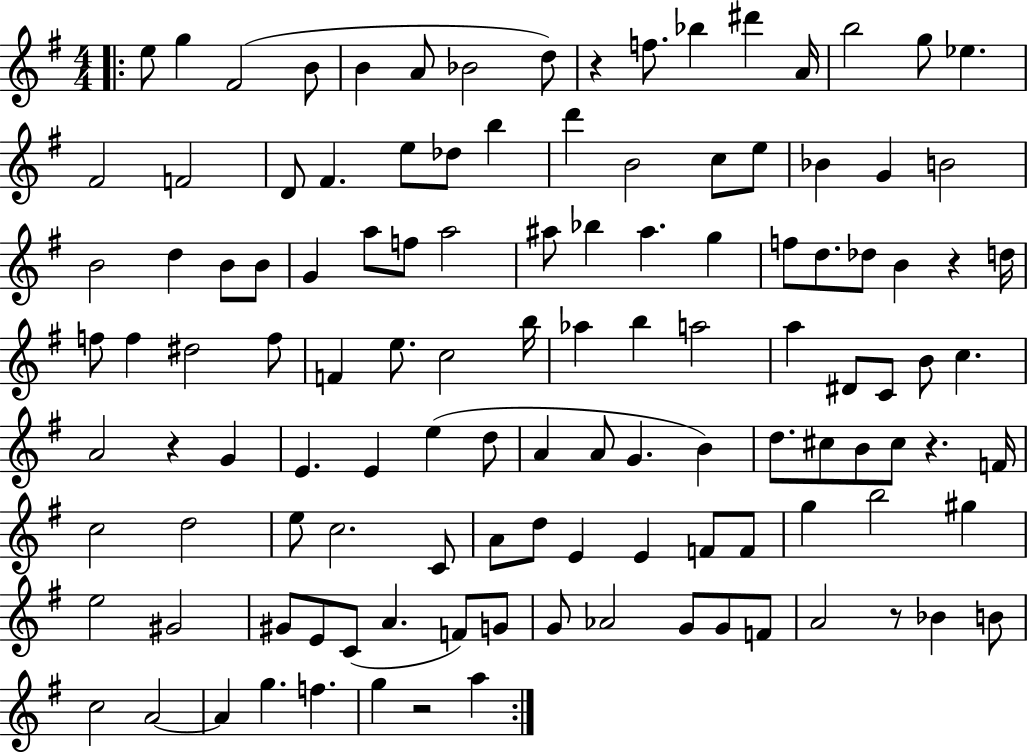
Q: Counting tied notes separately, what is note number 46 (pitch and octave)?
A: D5